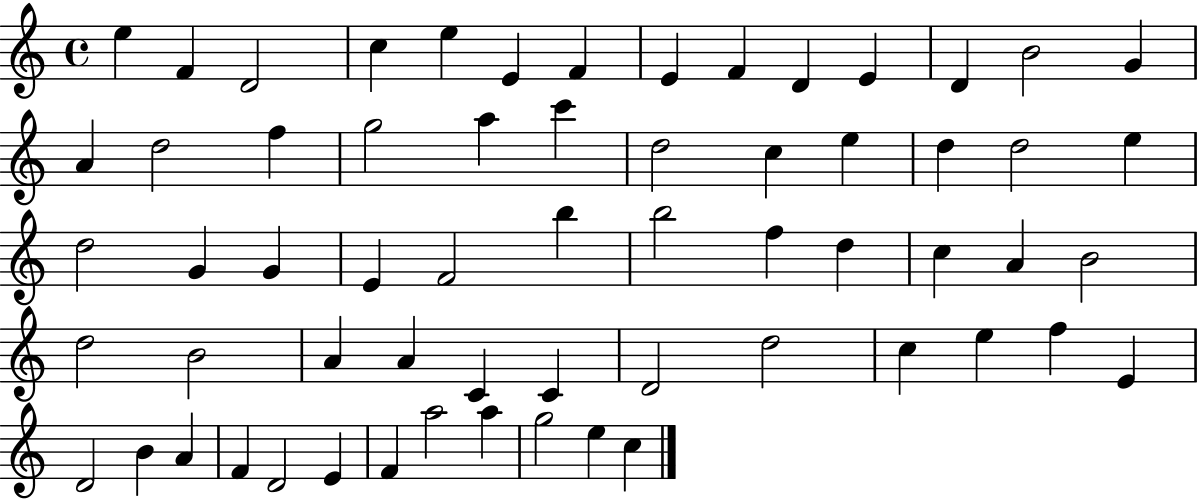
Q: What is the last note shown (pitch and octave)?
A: C5